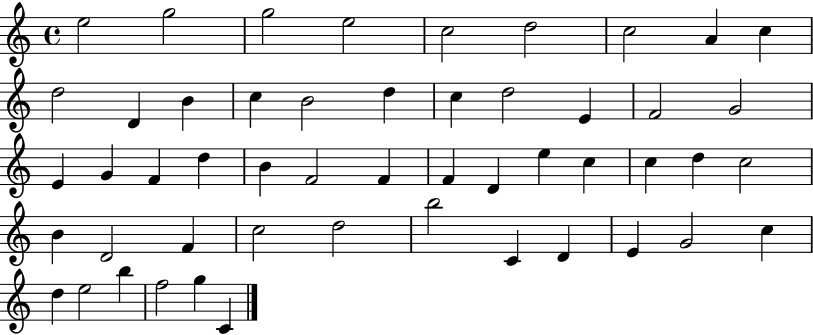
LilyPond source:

{
  \clef treble
  \time 4/4
  \defaultTimeSignature
  \key c \major
  e''2 g''2 | g''2 e''2 | c''2 d''2 | c''2 a'4 c''4 | \break d''2 d'4 b'4 | c''4 b'2 d''4 | c''4 d''2 e'4 | f'2 g'2 | \break e'4 g'4 f'4 d''4 | b'4 f'2 f'4 | f'4 d'4 e''4 c''4 | c''4 d''4 c''2 | \break b'4 d'2 f'4 | c''2 d''2 | b''2 c'4 d'4 | e'4 g'2 c''4 | \break d''4 e''2 b''4 | f''2 g''4 c'4 | \bar "|."
}